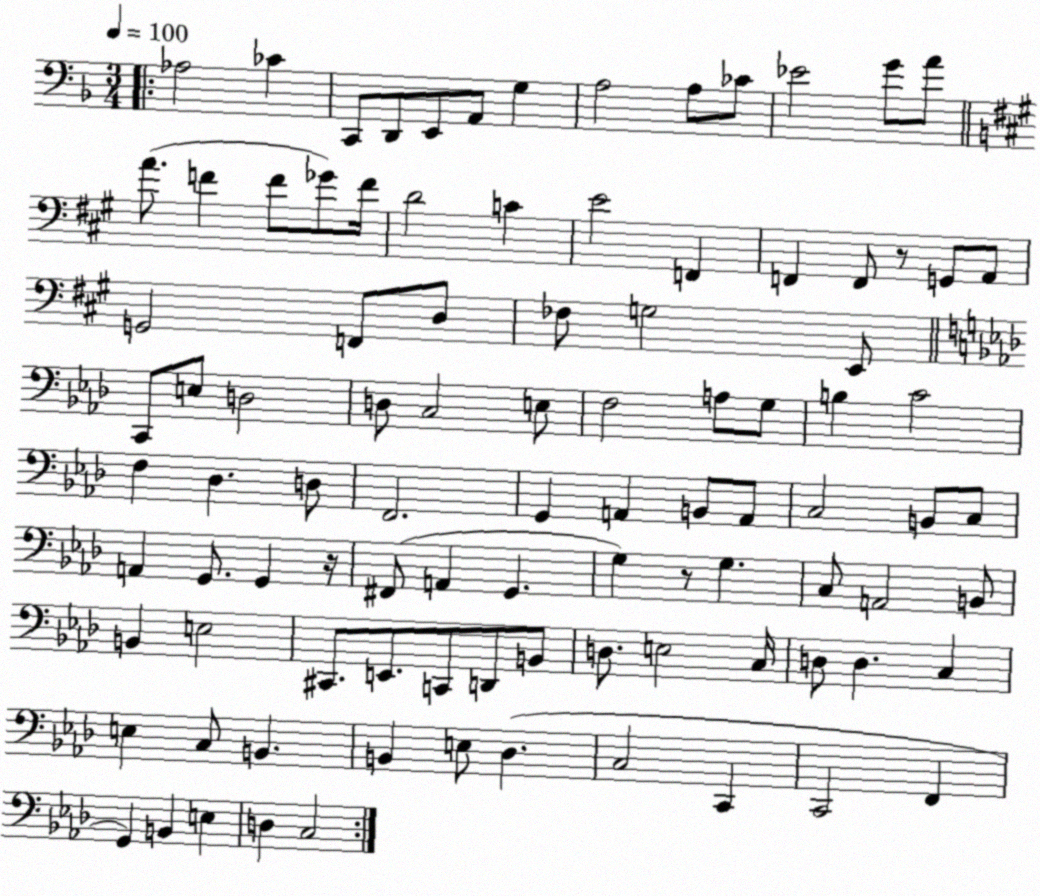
X:1
T:
M:3/4
L:1/8
Q:1/4=100
K:F clef=bass
|: _A,4 _C2 | C,, D,, E,, A,, G,2 | A,4 A, _C | _E4 G A ||
K:A clef=bass
(A3/2 =F2 =F _G) =F/2 | D4 =C2 | E4 =F,,2 | =F,,2 =F,, z =G,, A,, |
=G,,4 =F,, D, | _F, =G,4 E,, ||
K:Fm clef=bass
C,, =E, =D,4 | =D, C,4 =E, | F,4 =A, G, | =B,2 C4 |
F,2 D,3 =D, | F,,6 | G,,2 =A,,2 =B,, =A,, | C,4 =B,, C, |
=A,,2 G,,3/2 G,,2 z/2 | (^F,, =A,,2 G,,3 | G,2) z G,3 | C, =A,,4 =B,, |
=B,,2 =E,4 | ^C,,3/2 =E,,3/2 =C,, =D,, =B,, | =D,3/2 =E,4 C,/2 | =D, =D,3 C,2 |
=E,2 C, =B,,3 | =B,,2 =E, (D,3 | C,4 C,,2 | C,,4 F,,2 |
G,,2) =B,,2 =E,2 | =D,2 C,4 :|